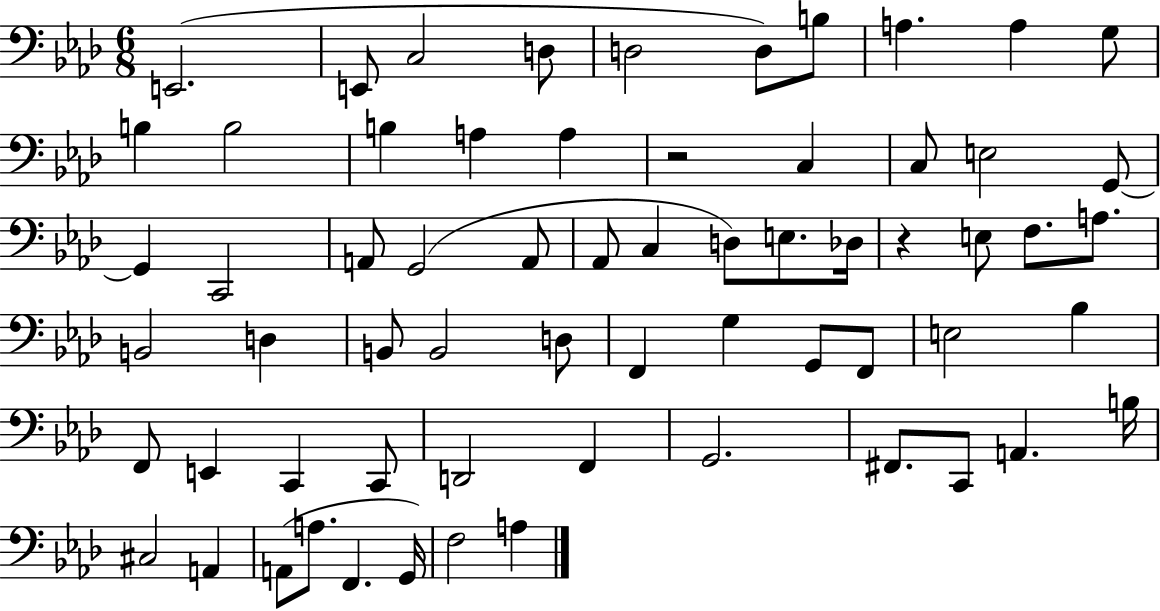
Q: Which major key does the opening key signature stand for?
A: Ab major